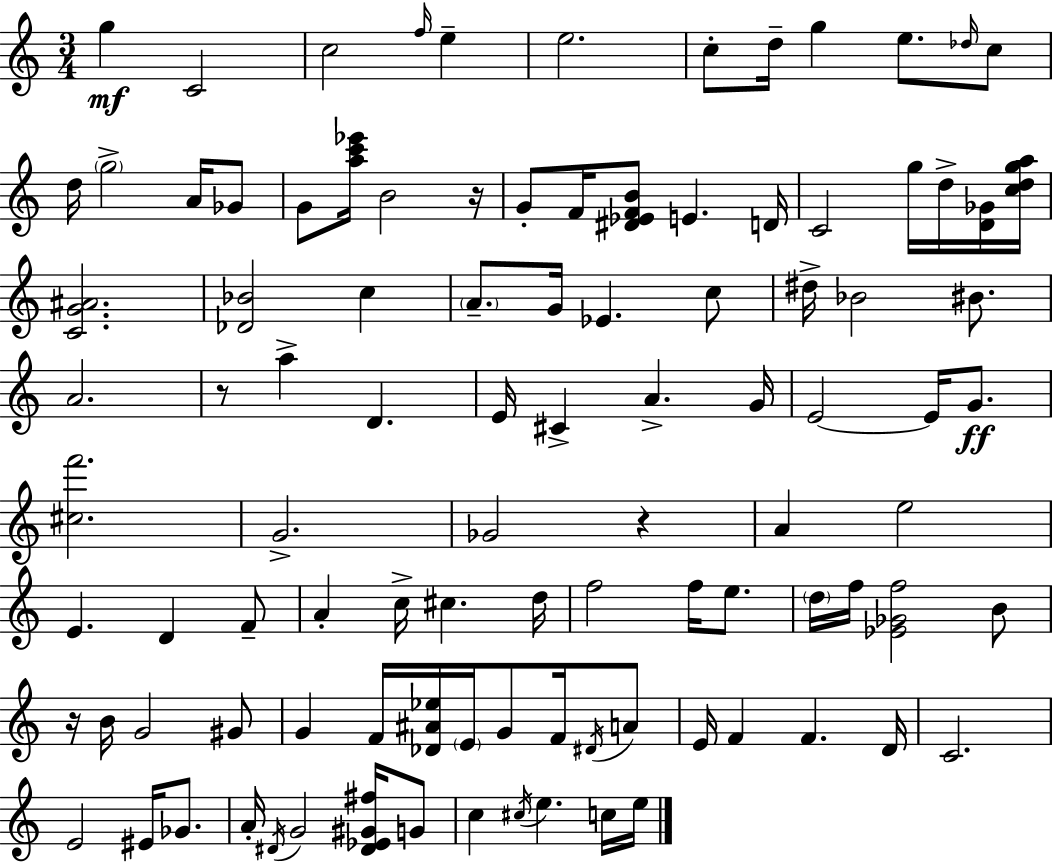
X:1
T:
M:3/4
L:1/8
K:C
!mf!g2 C4 | c4 {f/2} !tenuto!e2 | e6 | .c !tenuto!d/2 g2 e3/2 {_d/2} c |
d/2 !accent!g4 A/2 _G | G [ac'_e']/2 B4 z/2 | .G F/2 [^D_EFB] =E3 =D/2 | C4 g/2 !accent!d/2 [D_G]/2 [cd=ga]/2 |
[CG^A]6 | [_D_B]4 c2 | !tenuto!A3/2 G/2 _E3 c | !accent!^d/2 _B4 ^B3/2 |
A6 | z !accent!a2 D3 | E/2 !accent!^C2 !accent!A3 G/2 | E4- E/2 !ff!G3/2 |
[^cf']6 | !accent!G6 | _G4 z2 | A2 e4 |
E3 D2 !tenuto!F | .A2 !accent!c/2 ^c3 d/2 | f4 f/2 e3/2 | d/2 f/2 [_E_Gf]4 B |
z/2 B/2 G4 ^G | G2 F/2 [_D^A_e]/2 =E/2 G F/2 {/^D/2} =A | E/2 F2 F3 D/2 | C6 |
E4 ^E/2 _G3/2 | .A/2 {/^D/2} G4 [^D_E^G^f]/2 =G | c2 {/^c/2} e3 =c/2 e/2 |]